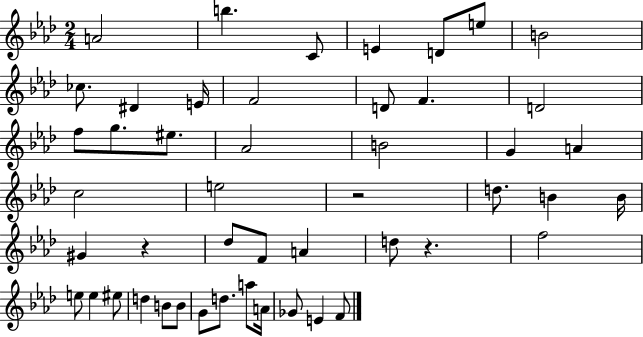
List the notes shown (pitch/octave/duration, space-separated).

A4/h B5/q. C4/e E4/q D4/e E5/e B4/h Cb5/e. D#4/q E4/s F4/h D4/e F4/q. D4/h F5/e G5/e. E#5/e. Ab4/h B4/h G4/q A4/q C5/h E5/h R/h D5/e. B4/q B4/s G#4/q R/q Db5/e F4/e A4/q D5/e R/q. F5/h E5/e E5/q E#5/e D5/q B4/e B4/e G4/e D5/e. A5/e A4/s Gb4/e E4/q F4/e